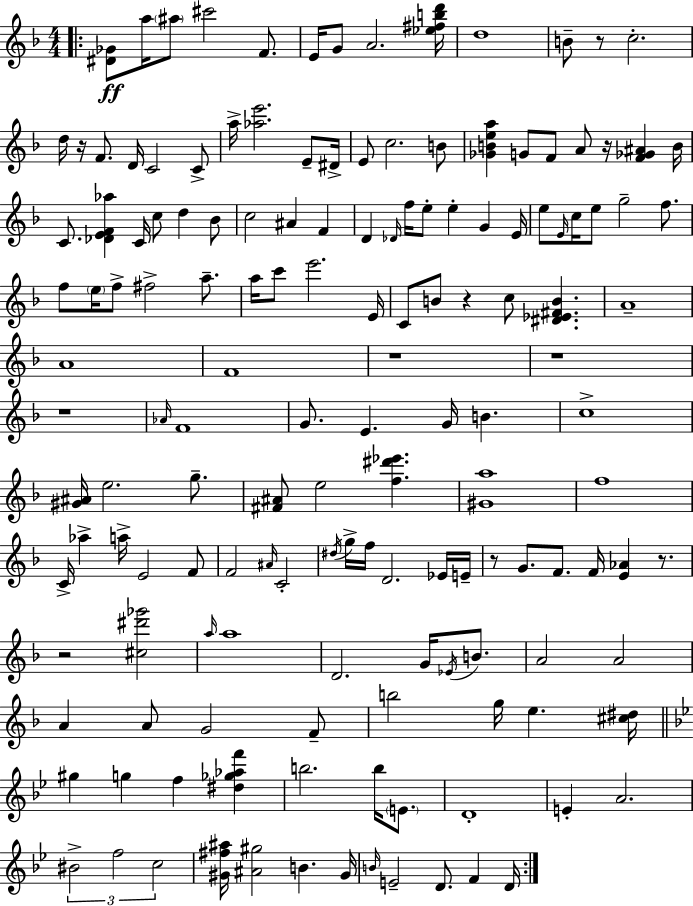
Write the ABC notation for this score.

X:1
T:
M:4/4
L:1/8
K:Dm
|: !ff![^D_G] a/2 ^a ^c'4 F3/2 | E/2 G A6 [_e^f=bd']/2 | d8 | !tenuto!=B z .c6 |
d/2 z/2 F3/2 D/2 C4 !accent!C | !accent!a/2 [_ae']6 !tenuto!E !accent!^D/2 | E c6 =B | [_G=Bea]2 =G F A z/2 [F_G^A]2 =B/2 |
C3/2 [_DEF_a]2 C/2 c =d2 B | c4 ^A2 F2 | D2 {_D/2} f/2 .e .e2 G2 E/2 | e {E/2} c/2 e !tenuto!g4 f3/2 |
f e/2 !accent!f !accent!^f4 !tenuto!a3/2 | a/2 c' e'6 E/2 | C =B z2 c [^D_E^F=B]3 | !tenuto!A8 |
A8 | F8 | z8 | z8 |
z8 | {_A/2} F8 | G3/2 E3 G/2 =B3 | !accent!c8 |
[^G^A]/2 e6 !tenuto!=g3/2 | [^F^A] e4 [=f^d'_e']3 | [^Ga]8 | f8 |
!accent!C/2 !accent!_a2 !accent!=a/2 E4 F | F4 {^A/2} .C4 | {/^d/2} !accent!g/2 f/2 =D6 _E/2 !tenuto!=E/2 | z G3/2 F3/2 F/2 [E_A]2 z3/2 |
z4 [^c^d'_g']4 | {a/2} a8 | D6 G/2 {/_E/2} =B3/2 | A4 A4 |
A2 A G4 !tenuto!F | =b4 g/2 e3 [^c^d]/2 ||
K:Bb
^g2 =g2 f2 [^d_g_af']2 | =b6 =b/2 =E3/2 | .D8 | .=E2 A6 |
(3!accent!^B4 f4 c4 | [^G^f^a]/2 [^A^g]4 =B3 ^G/2 | {=B/2} !tenuto!=E4 D3/2 F2 D/2 :|